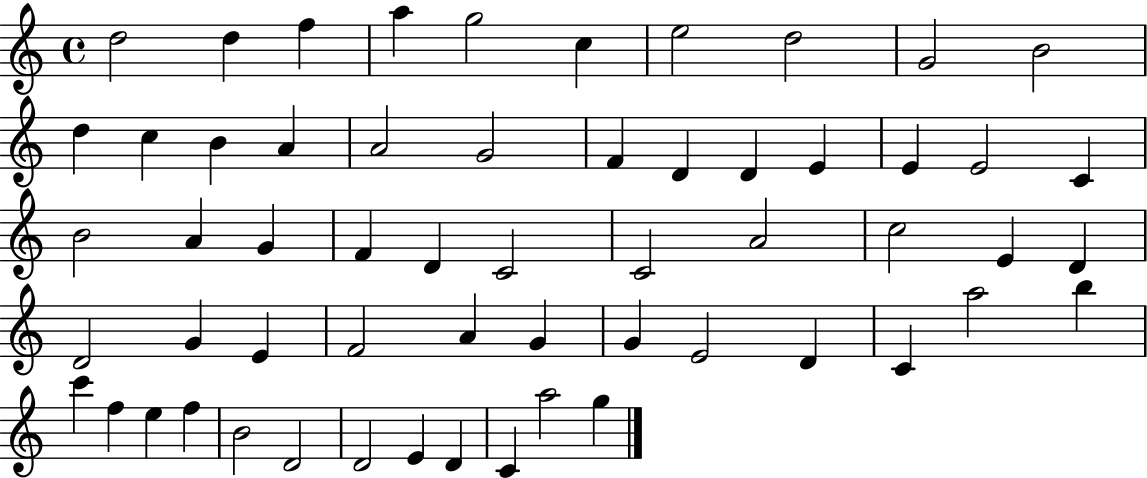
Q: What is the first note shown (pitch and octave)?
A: D5